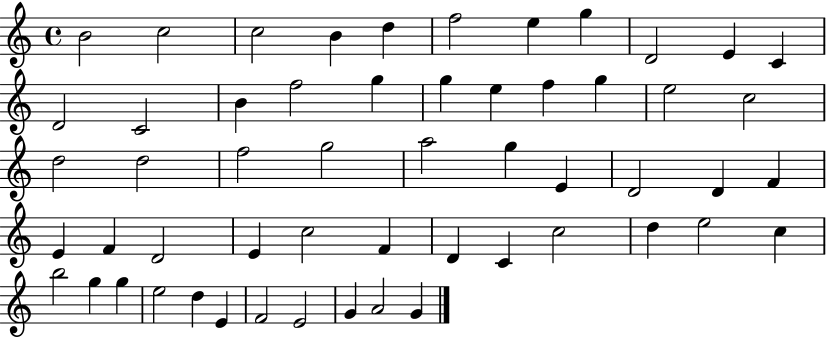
X:1
T:
M:C
L:1/8
K:C
B4 c4 | c4 B2 d2 | f4 e2 g2 | D4 E2 C2 |
D4 C4 | B2 f4 g2 | g2 e2 f2 g2 | e4 c4 |
d4 d4 | f4 g4 | a4 g2 E2 | D4 D2 F2 |
E2 F2 D4 | E2 c4 F2 | D2 C2 c4 | d2 e4 c2 |
b4 g2 g2 | e4 d2 E2 | F4 E4 | G2 A4 G2 |]